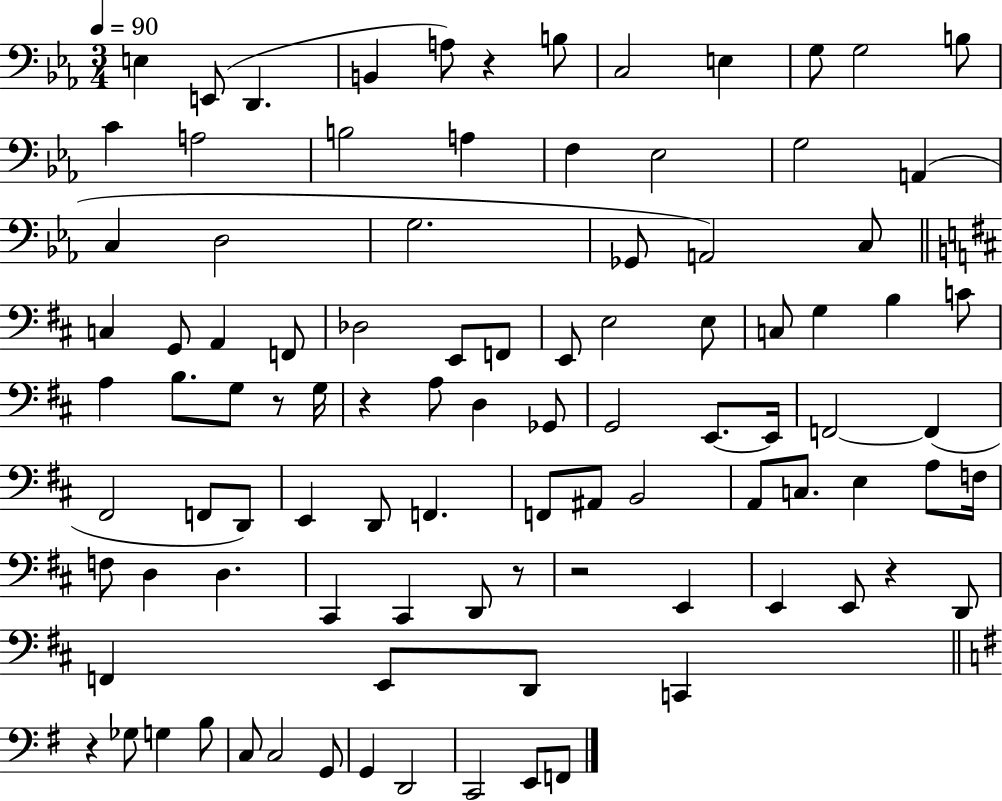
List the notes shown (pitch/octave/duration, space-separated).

E3/q E2/e D2/q. B2/q A3/e R/q B3/e C3/h E3/q G3/e G3/h B3/e C4/q A3/h B3/h A3/q F3/q Eb3/h G3/h A2/q C3/q D3/h G3/h. Gb2/e A2/h C3/e C3/q G2/e A2/q F2/e Db3/h E2/e F2/e E2/e E3/h E3/e C3/e G3/q B3/q C4/e A3/q B3/e. G3/e R/e G3/s R/q A3/e D3/q Gb2/e G2/h E2/e. E2/s F2/h F2/q F#2/h F2/e D2/e E2/q D2/e F2/q. F2/e A#2/e B2/h A2/e C3/e. E3/q A3/e F3/s F3/e D3/q D3/q. C#2/q C#2/q D2/e R/e R/h E2/q E2/q E2/e R/q D2/e F2/q E2/e D2/e C2/q R/q Gb3/e G3/q B3/e C3/e C3/h G2/e G2/q D2/h C2/h E2/e F2/e